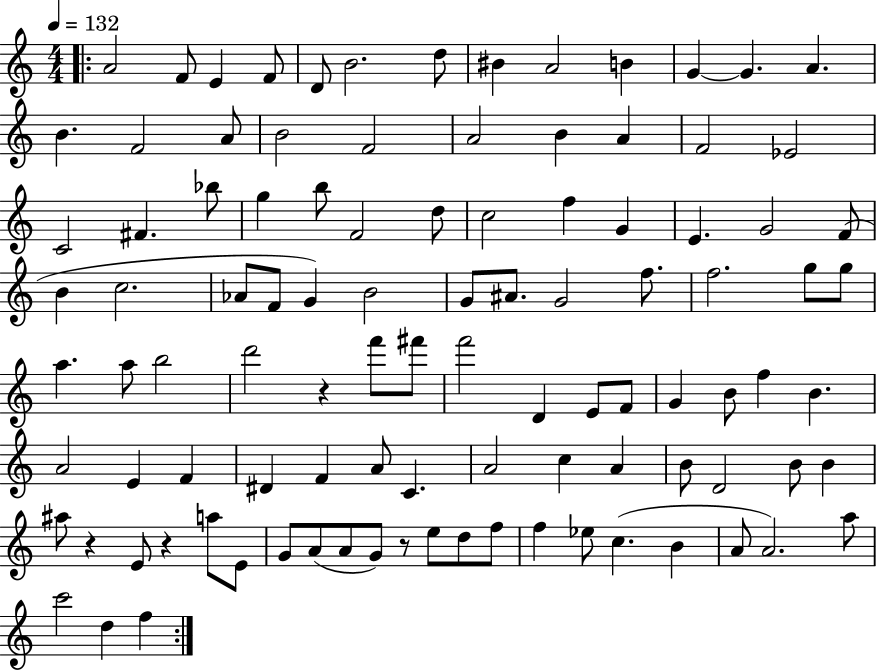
A4/h F4/e E4/q F4/e D4/e B4/h. D5/e B#4/q A4/h B4/q G4/q G4/q. A4/q. B4/q. F4/h A4/e B4/h F4/h A4/h B4/q A4/q F4/h Eb4/h C4/h F#4/q. Bb5/e G5/q B5/e F4/h D5/e C5/h F5/q G4/q E4/q. G4/h F4/e B4/q C5/h. Ab4/e F4/e G4/q B4/h G4/e A#4/e. G4/h F5/e. F5/h. G5/e G5/e A5/q. A5/e B5/h D6/h R/q F6/e F#6/e F6/h D4/q E4/e F4/e G4/q B4/e F5/q B4/q. A4/h E4/q F4/q D#4/q F4/q A4/e C4/q. A4/h C5/q A4/q B4/e D4/h B4/e B4/q A#5/e R/q E4/e R/q A5/e E4/e G4/e A4/e A4/e G4/e R/e E5/e D5/e F5/e F5/q Eb5/e C5/q. B4/q A4/e A4/h. A5/e C6/h D5/q F5/q